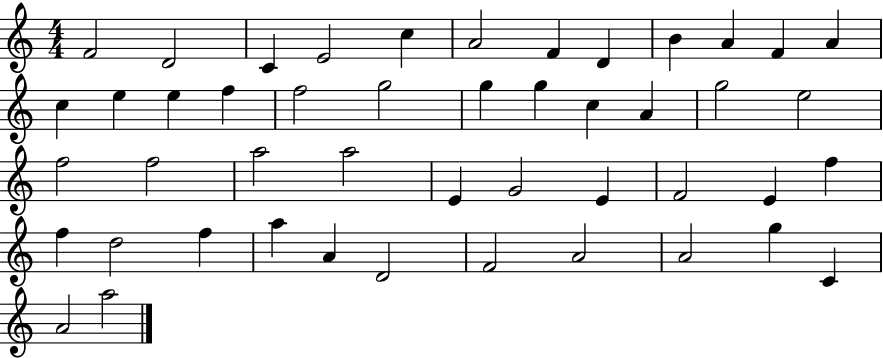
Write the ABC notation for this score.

X:1
T:
M:4/4
L:1/8
K:C
F4 D4 | C2 E4 c2 | A4 F2 D2 | B2 A2 F2 A2 |
c2 e2 e2 f2 | f4 g4 | g2 g2 c2 A2 | g4 e4 |
f4 f4 | a4 a4 | E2 G4 E2 | F4 E2 f2 |
f2 d4 f2 | a2 A2 D4 | F4 A4 | A4 g2 C2 |
A4 a4 |]